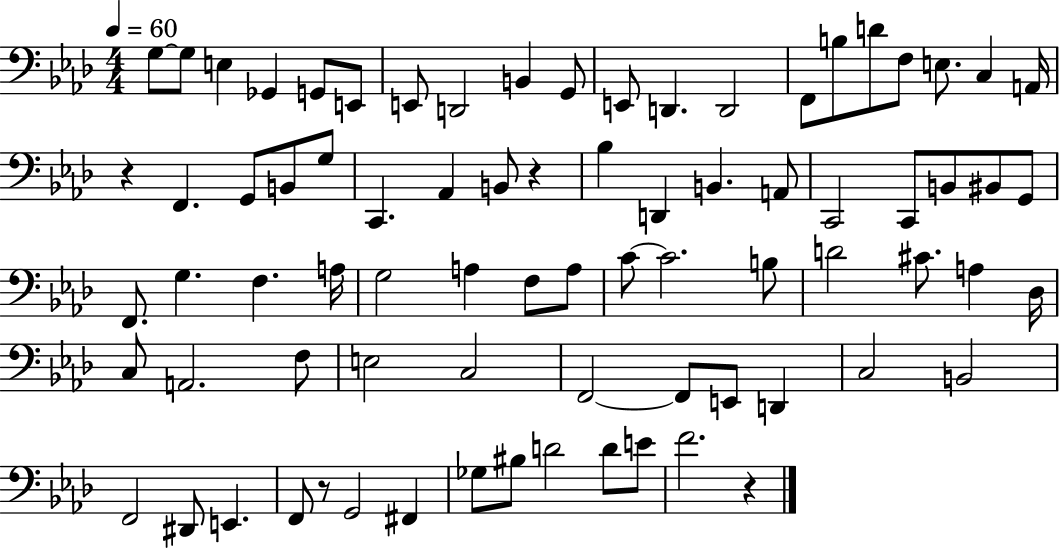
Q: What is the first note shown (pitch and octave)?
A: G3